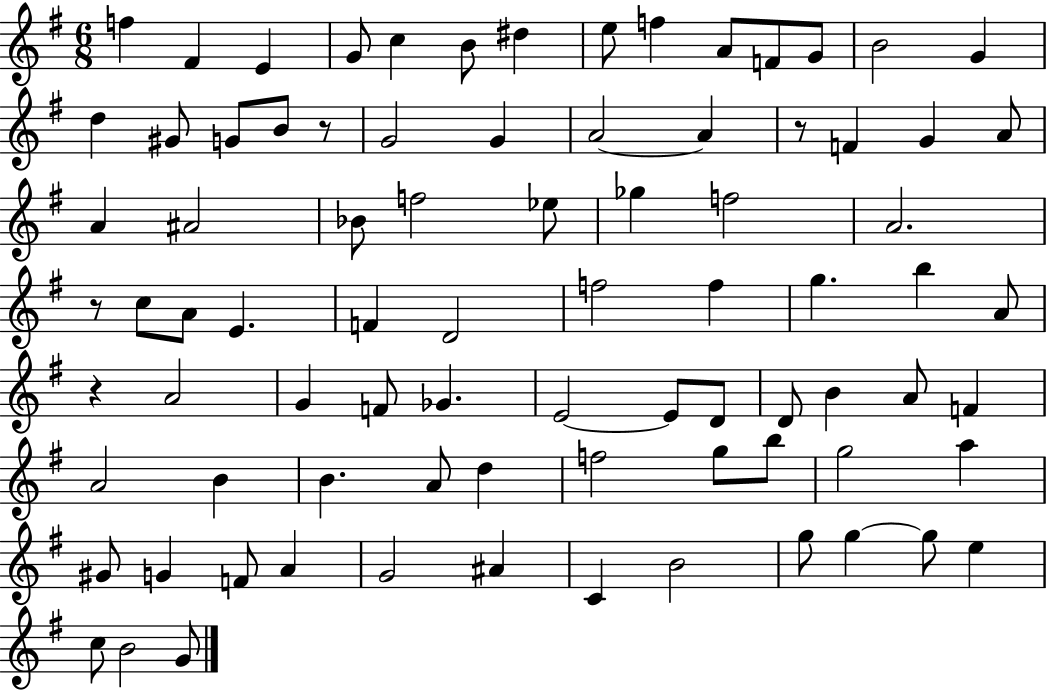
{
  \clef treble
  \numericTimeSignature
  \time 6/8
  \key g \major
  f''4 fis'4 e'4 | g'8 c''4 b'8 dis''4 | e''8 f''4 a'8 f'8 g'8 | b'2 g'4 | \break d''4 gis'8 g'8 b'8 r8 | g'2 g'4 | a'2~ a'4 | r8 f'4 g'4 a'8 | \break a'4 ais'2 | bes'8 f''2 ees''8 | ges''4 f''2 | a'2. | \break r8 c''8 a'8 e'4. | f'4 d'2 | f''2 f''4 | g''4. b''4 a'8 | \break r4 a'2 | g'4 f'8 ges'4. | e'2~ e'8 d'8 | d'8 b'4 a'8 f'4 | \break a'2 b'4 | b'4. a'8 d''4 | f''2 g''8 b''8 | g''2 a''4 | \break gis'8 g'4 f'8 a'4 | g'2 ais'4 | c'4 b'2 | g''8 g''4~ g''8 e''4 | \break c''8 b'2 g'8 | \bar "|."
}